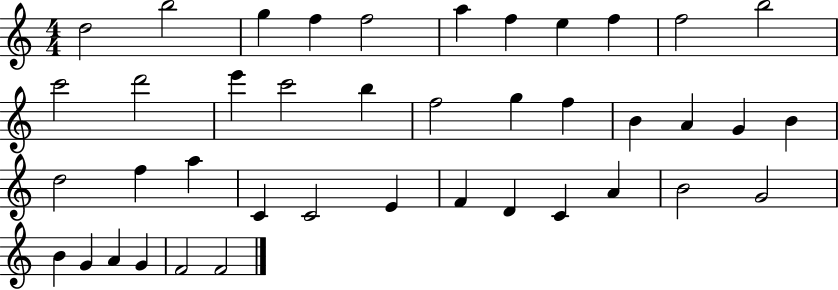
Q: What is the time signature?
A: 4/4